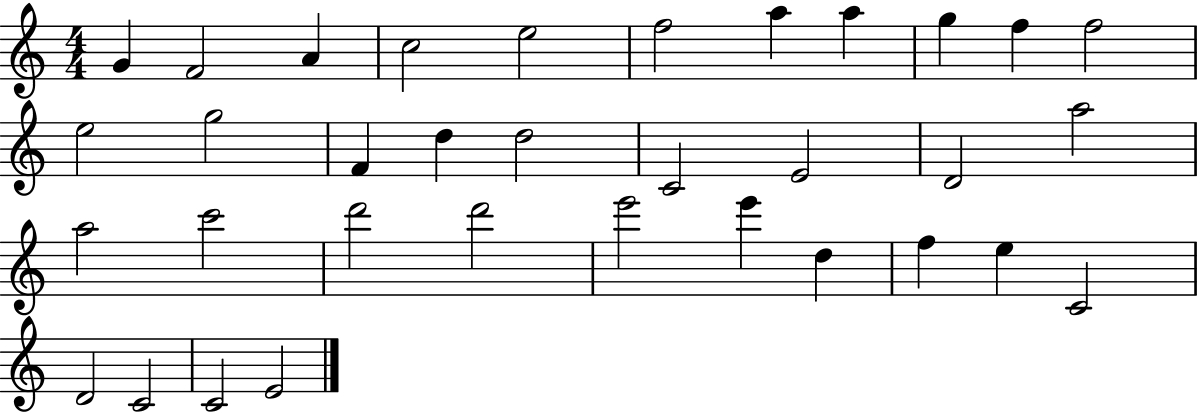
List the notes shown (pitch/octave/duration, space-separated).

G4/q F4/h A4/q C5/h E5/h F5/h A5/q A5/q G5/q F5/q F5/h E5/h G5/h F4/q D5/q D5/h C4/h E4/h D4/h A5/h A5/h C6/h D6/h D6/h E6/h E6/q D5/q F5/q E5/q C4/h D4/h C4/h C4/h E4/h